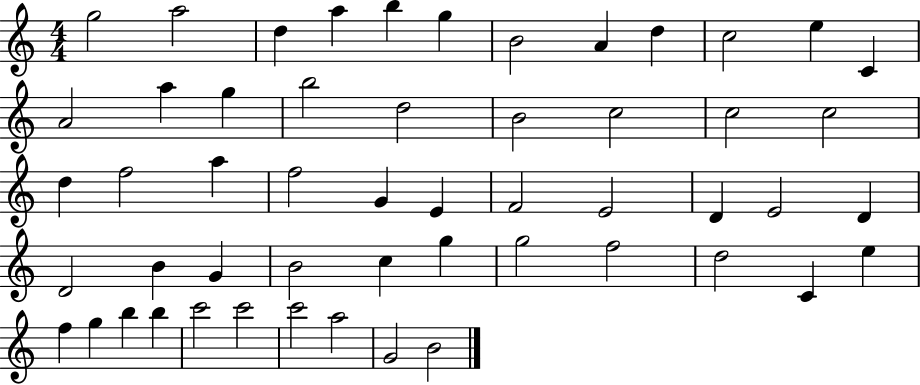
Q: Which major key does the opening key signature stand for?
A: C major